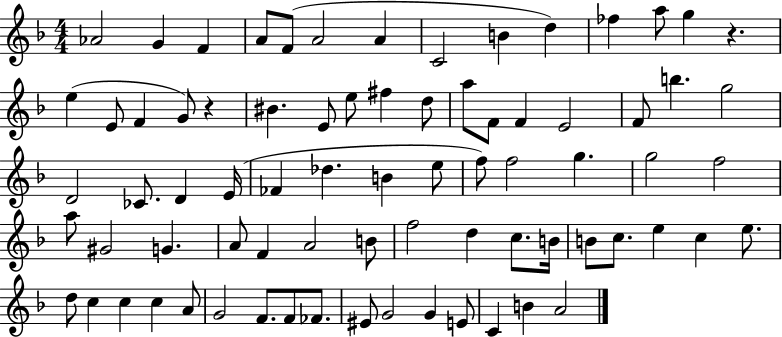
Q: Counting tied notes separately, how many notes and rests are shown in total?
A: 76